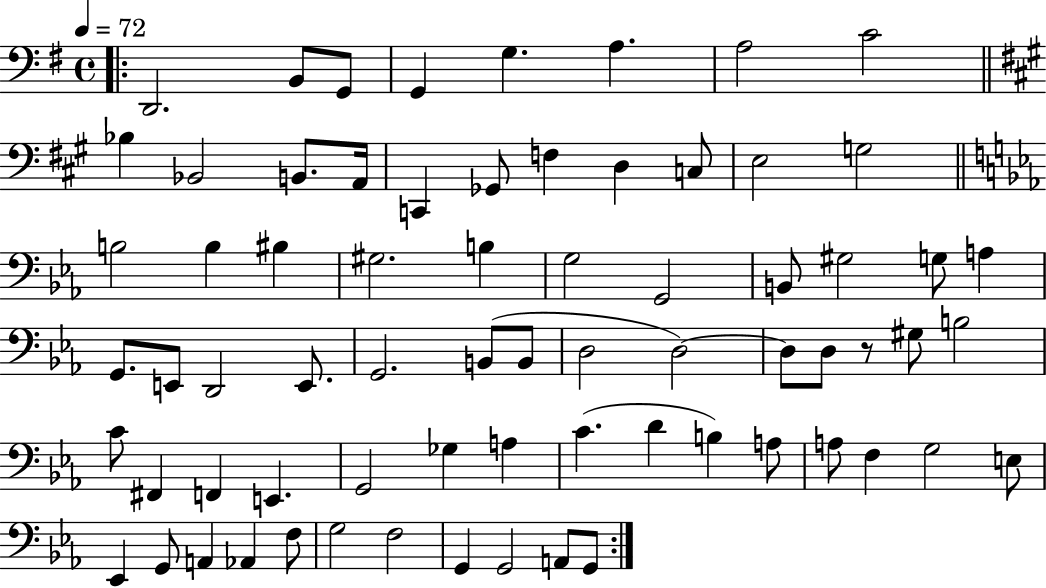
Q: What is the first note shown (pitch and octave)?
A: D2